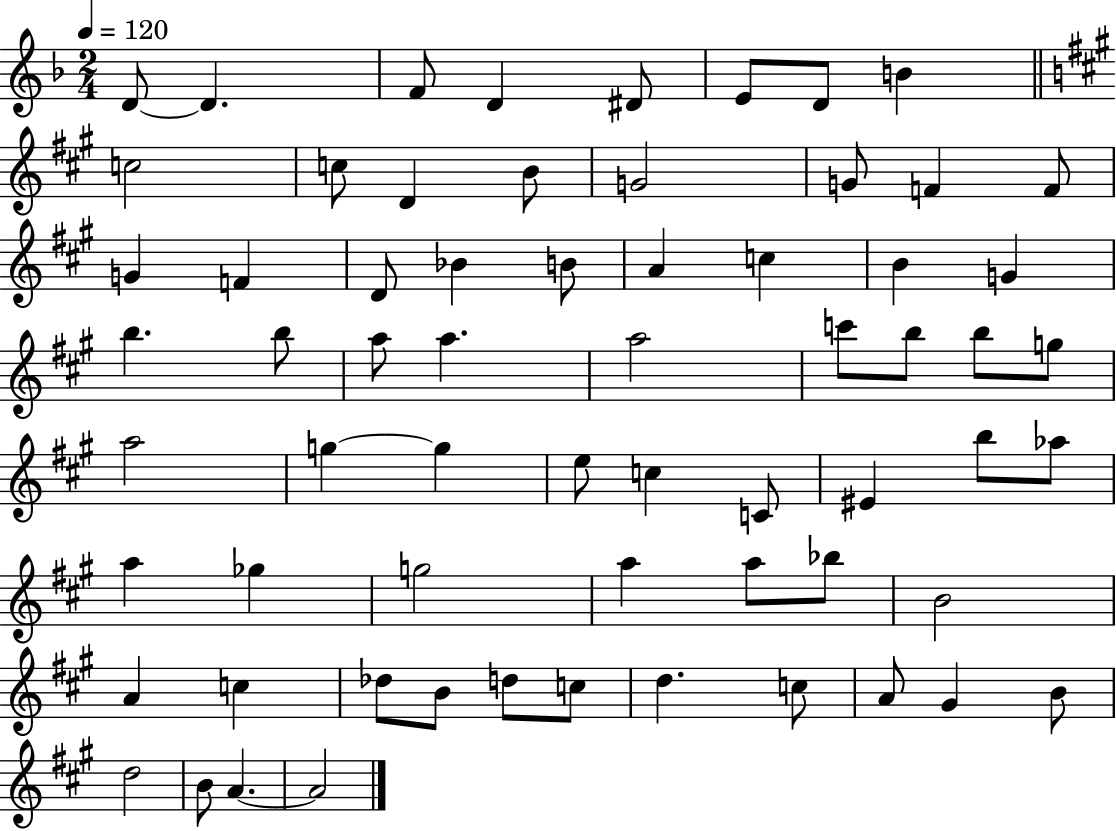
{
  \clef treble
  \numericTimeSignature
  \time 2/4
  \key f \major
  \tempo 4 = 120
  d'8~ d'4. | f'8 d'4 dis'8 | e'8 d'8 b'4 | \bar "||" \break \key a \major c''2 | c''8 d'4 b'8 | g'2 | g'8 f'4 f'8 | \break g'4 f'4 | d'8 bes'4 b'8 | a'4 c''4 | b'4 g'4 | \break b''4. b''8 | a''8 a''4. | a''2 | c'''8 b''8 b''8 g''8 | \break a''2 | g''4~ g''4 | e''8 c''4 c'8 | eis'4 b''8 aes''8 | \break a''4 ges''4 | g''2 | a''4 a''8 bes''8 | b'2 | \break a'4 c''4 | des''8 b'8 d''8 c''8 | d''4. c''8 | a'8 gis'4 b'8 | \break d''2 | b'8 a'4.~ | a'2 | \bar "|."
}